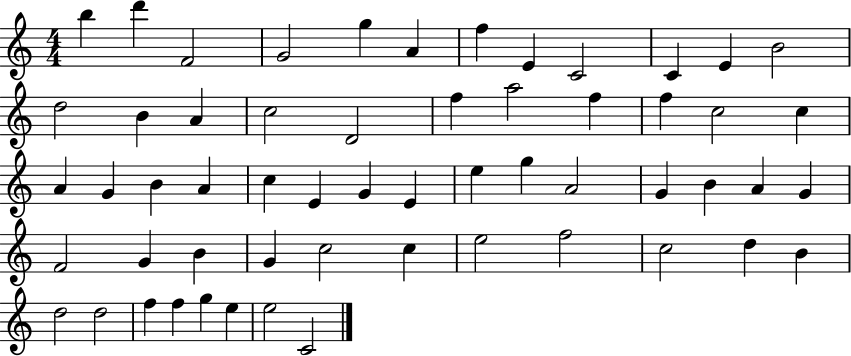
X:1
T:
M:4/4
L:1/8
K:C
b2 d'2 F4 | G4 g2 A2 | f2 E2 C4 | C2 E2 B4 |
d4 B2 A2 | c4 D4 | f2 a4 f2 | f2 c4 c2 |
A2 G2 B2 A2 | c2 E2 G2 E2 | e2 g2 A4 | G2 B2 A2 G2 |
F4 G2 B2 | G2 c4 c2 | e4 f4 | c4 d2 B2 |
d4 d4 | f2 f2 g2 e2 | e4 C4 |]